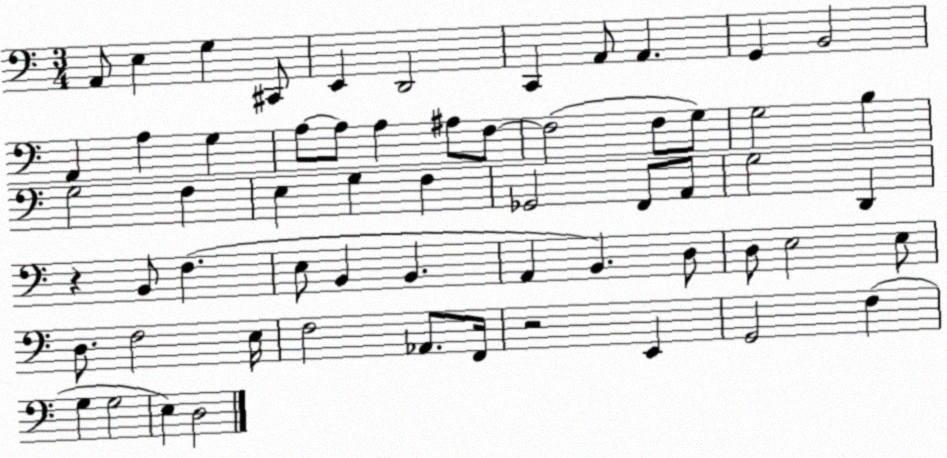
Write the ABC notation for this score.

X:1
T:
M:3/4
L:1/8
K:C clef=bass
A,, E,2 G,2 ^C,, | E,,2 D,,4 | C,,2 A,, A,,3 | G,,2 B,,4 |
A,,2 A,2 G,2 | A,- A, A,2 ^A, F,- | (F,4 F, G,) | G,4 B,2 |
G,4 F,2 | E,2 G,2 F,2 | _G,,4 F,, A,, | G,4 D,,2 |
z2 B,, (F,3 | E, B,,2 B,,3 | A,,2 B,,3) D, | D, E,4 E, |
D,3/2 F,4 E,/2 | F,4 _A,,3/2 F,,/2 | z4 E,,2 | G,,4 (F,2 |
G,2 G,4 | E,2) D,4 |]